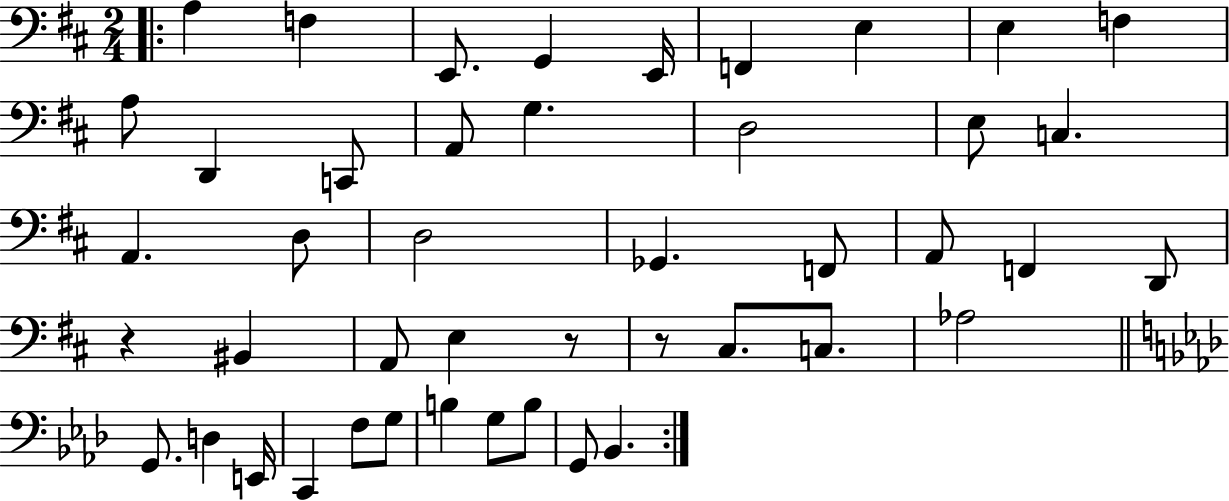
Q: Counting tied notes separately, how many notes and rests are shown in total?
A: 45